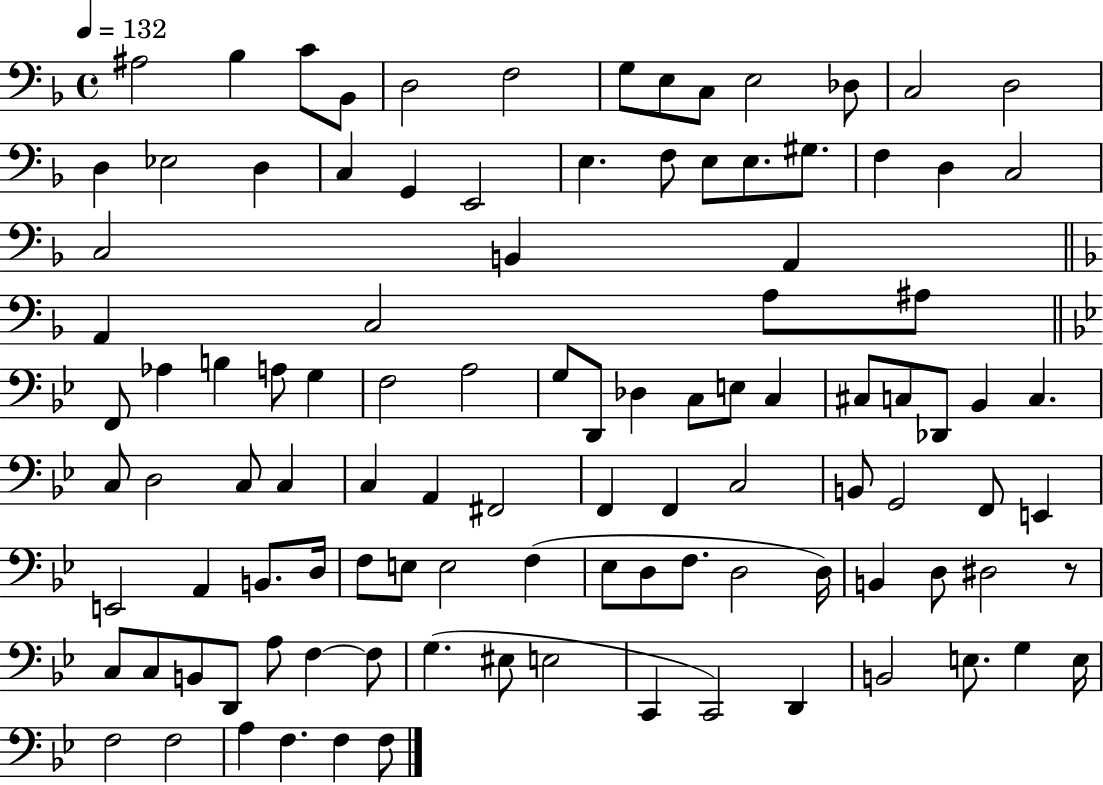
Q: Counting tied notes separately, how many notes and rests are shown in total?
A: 106